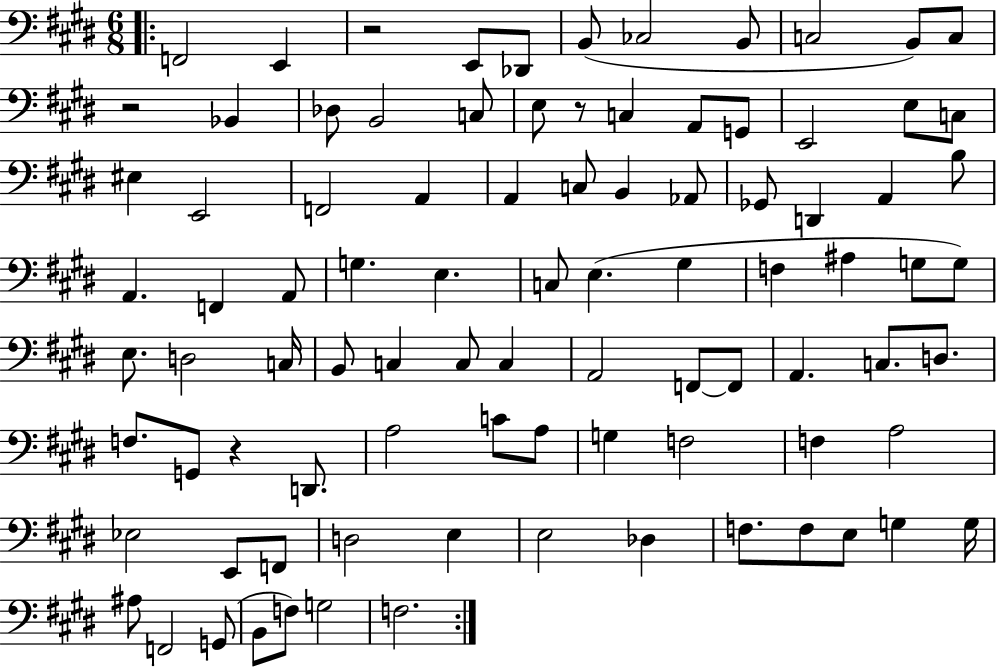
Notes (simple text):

F2/h E2/q R/h E2/e Db2/e B2/e Cb3/h B2/e C3/h B2/e C3/e R/h Bb2/q Db3/e B2/h C3/e E3/e R/e C3/q A2/e G2/e E2/h E3/e C3/e E#3/q E2/h F2/h A2/q A2/q C3/e B2/q Ab2/e Gb2/e D2/q A2/q B3/e A2/q. F2/q A2/e G3/q. E3/q. C3/e E3/q. G#3/q F3/q A#3/q G3/e G3/e E3/e. D3/h C3/s B2/e C3/q C3/e C3/q A2/h F2/e F2/e A2/q. C3/e. D3/e. F3/e. G2/e R/q D2/e. A3/h C4/e A3/e G3/q F3/h F3/q A3/h Eb3/h E2/e F2/e D3/h E3/q E3/h Db3/q F3/e. F3/e E3/e G3/q G3/s A#3/e F2/h G2/e B2/e F3/e G3/h F3/h.